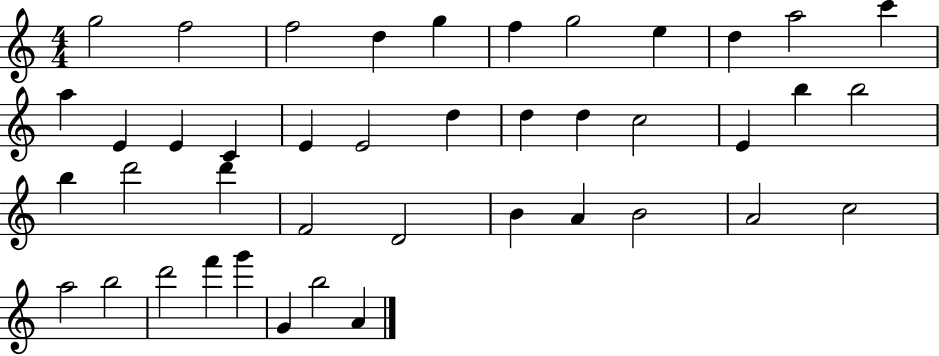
{
  \clef treble
  \numericTimeSignature
  \time 4/4
  \key c \major
  g''2 f''2 | f''2 d''4 g''4 | f''4 g''2 e''4 | d''4 a''2 c'''4 | \break a''4 e'4 e'4 c'4 | e'4 e'2 d''4 | d''4 d''4 c''2 | e'4 b''4 b''2 | \break b''4 d'''2 d'''4 | f'2 d'2 | b'4 a'4 b'2 | a'2 c''2 | \break a''2 b''2 | d'''2 f'''4 g'''4 | g'4 b''2 a'4 | \bar "|."
}